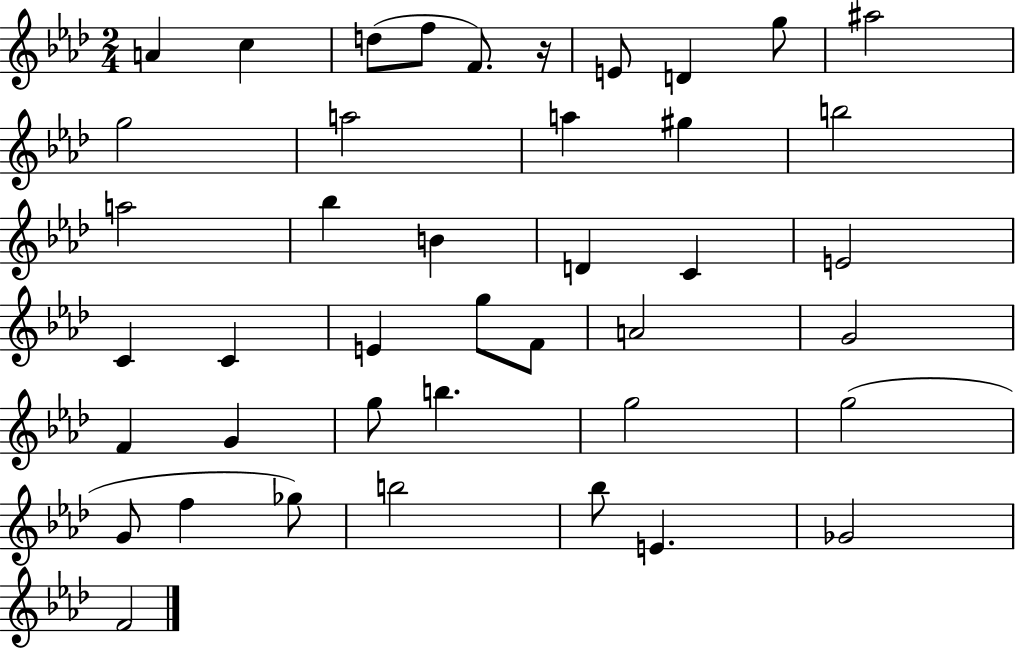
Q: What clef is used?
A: treble